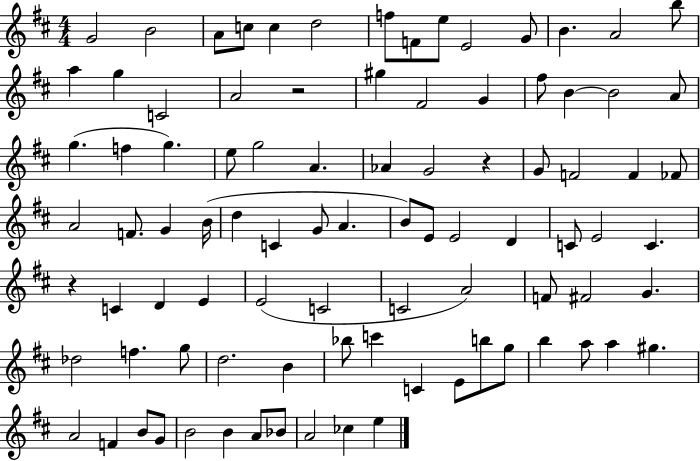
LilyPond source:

{
  \clef treble
  \numericTimeSignature
  \time 4/4
  \key d \major
  g'2 b'2 | a'8 c''8 c''4 d''2 | f''8 f'8 e''8 e'2 g'8 | b'4. a'2 b''8 | \break a''4 g''4 c'2 | a'2 r2 | gis''4 fis'2 g'4 | fis''8 b'4~ b'2 a'8 | \break g''4.( f''4 g''4.) | e''8 g''2 a'4. | aes'4 g'2 r4 | g'8 f'2 f'4 fes'8 | \break a'2 f'8. g'4 b'16( | d''4 c'4 g'8 a'4. | b'8) e'8 e'2 d'4 | c'8 e'2 c'4. | \break r4 c'4 d'4 e'4 | e'2( c'2 | c'2 a'2) | f'8 fis'2 g'4. | \break des''2 f''4. g''8 | d''2. b'4 | bes''8 c'''4 c'4 e'8 b''8 g''8 | b''4 a''8 a''4 gis''4. | \break a'2 f'4 b'8 g'8 | b'2 b'4 a'8 bes'8 | a'2 ces''4 e''4 | \bar "|."
}